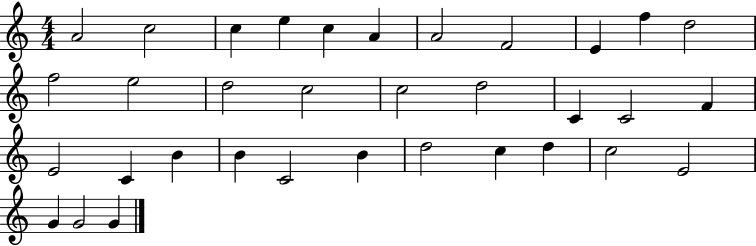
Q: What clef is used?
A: treble